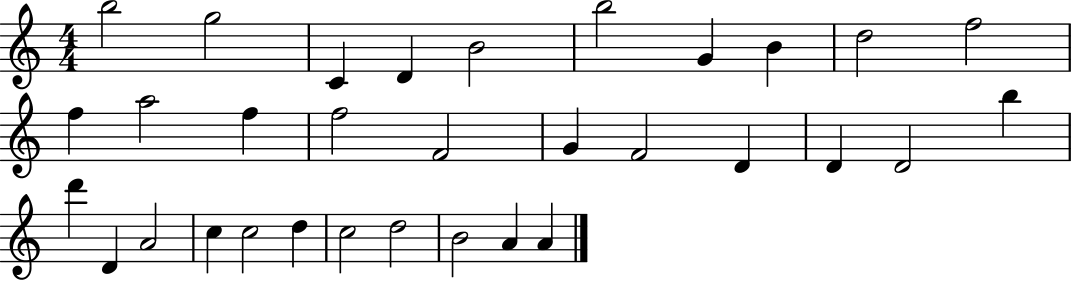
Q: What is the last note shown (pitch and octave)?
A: A4